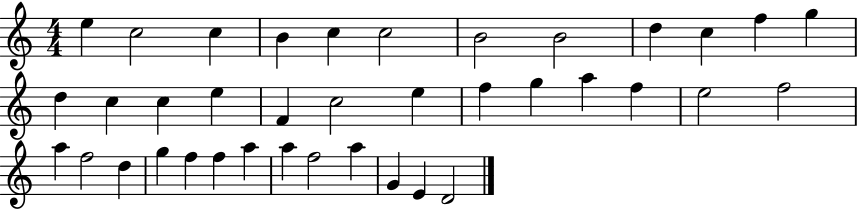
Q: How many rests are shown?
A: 0